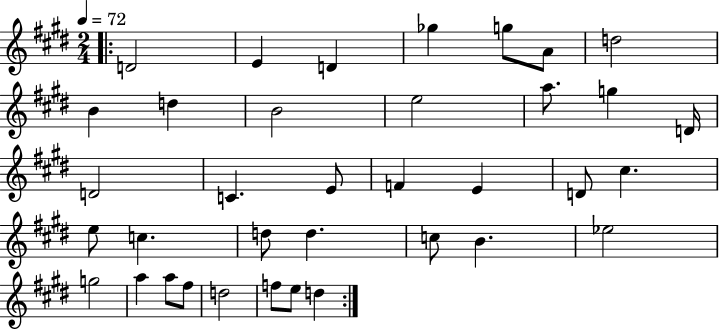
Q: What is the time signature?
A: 2/4